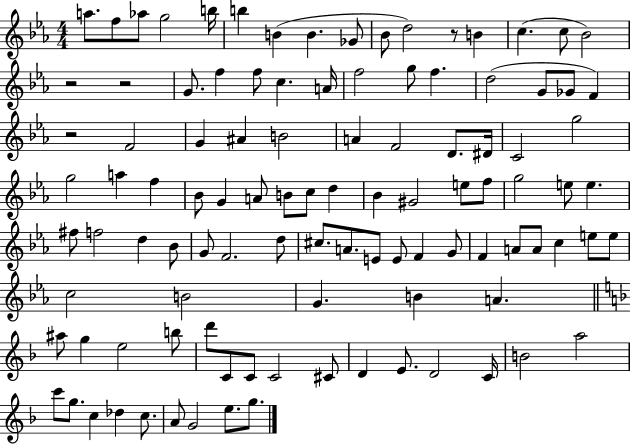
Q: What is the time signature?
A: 4/4